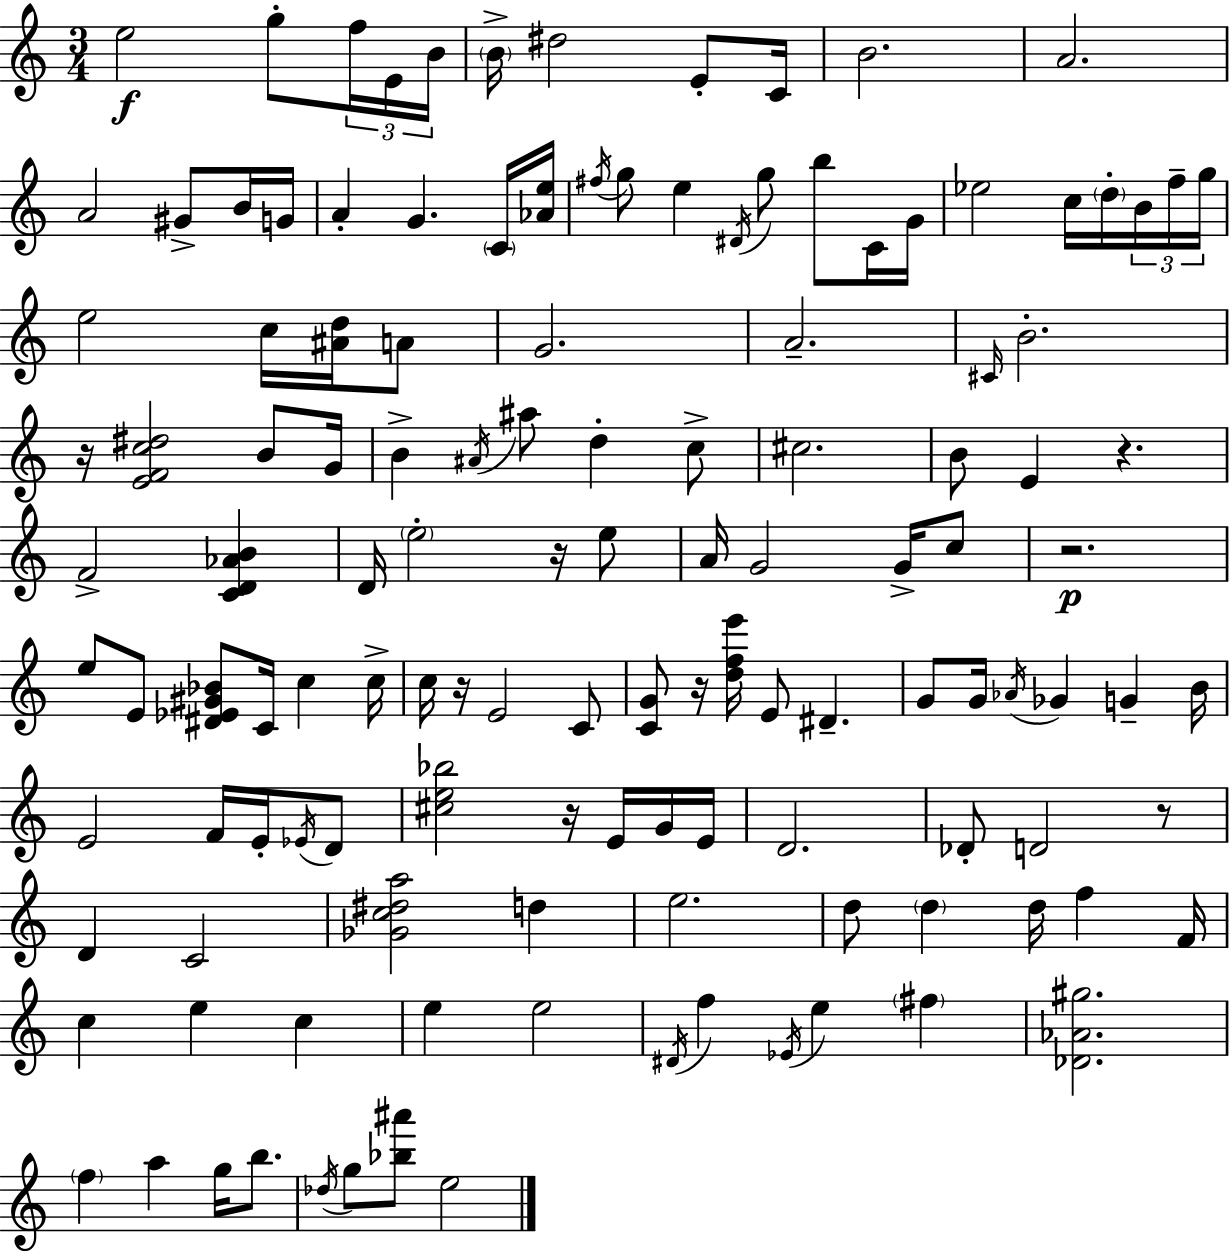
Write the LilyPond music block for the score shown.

{
  \clef treble
  \numericTimeSignature
  \time 3/4
  \key c \major
  e''2\f g''8-. \tuplet 3/2 { f''16 e'16 b'16 } | \parenthesize b'16-> dis''2 e'8-. c'16 | b'2. | a'2. | \break a'2 gis'8-> b'16 g'16 | a'4-. g'4. \parenthesize c'16 <aes' e''>16 | \acciaccatura { fis''16 } g''8 e''4 \acciaccatura { dis'16 } g''8 b''8 c'16 g'16 | ees''2 c''16 \parenthesize d''16-. \tuplet 3/2 { b'16 f''16-- g''16 } | \break e''2 c''16 <ais' d''>16 a'8 | g'2. | a'2.-- | \grace { cis'16 } b'2.-. | \break r16 <e' f' c'' dis''>2 b'8 g'16 | b'4-> \acciaccatura { ais'16 } ais''8 d''4-. c''8-> | cis''2. | b'8 e'4 r4. | \break f'2-> <c' d' aes' b'>4 | d'16 \parenthesize e''2-. r16 e''8 | a'16 g'2 g'16-> c''8 | r2.\p | \break e''8 e'8 <dis' ees' gis' bes'>8 c'16 c''4 c''16-> | c''16 r16 e'2 c'8 | <c' g'>8 r16 <d'' f'' e'''>16 e'8 dis'4.-- | g'8 g'16 \acciaccatura { aes'16 } ges'4 g'4-- b'16 | \break e'2 f'16 e'16-. \acciaccatura { ees'16 } d'8 | <cis'' e'' bes''>2 r16 e'16 g'16 e'16 | d'2. | des'8-. d'2 r8 | \break d'4 c'2 | <ges' c'' dis'' a''>2 d''4 | e''2. | d''8 \parenthesize d''4 d''16 f''4 f'16 | \break c''4 e''4 c''4 | e''4 e''2 | \acciaccatura { dis'16 } f''4 \acciaccatura { ees'16 } e''4 \parenthesize fis''4 | <des' aes' gis''>2. | \break \parenthesize f''4 a''4 g''16 b''8. | \acciaccatura { des''16 } g''8 <bes'' ais'''>8 e''2 | \bar "|."
}